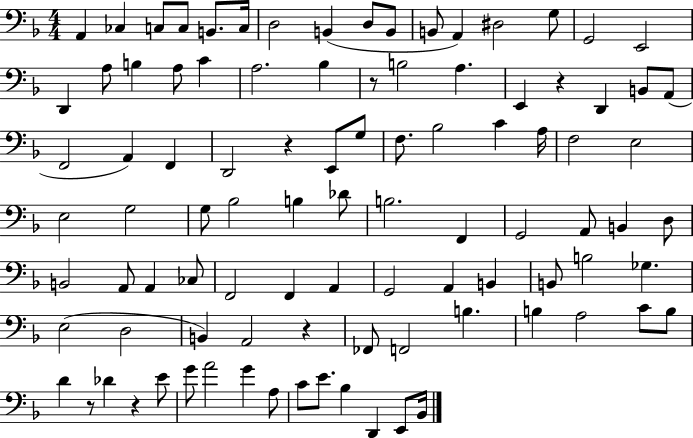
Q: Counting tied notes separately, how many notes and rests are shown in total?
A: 96